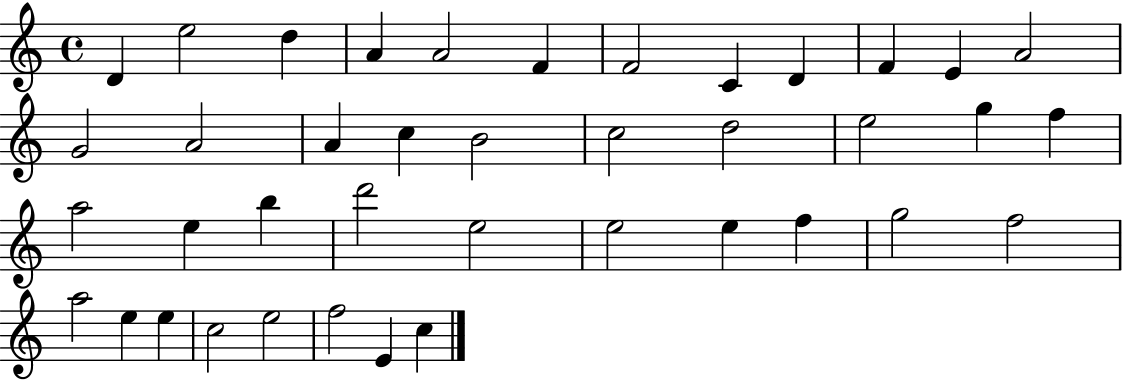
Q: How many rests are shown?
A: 0